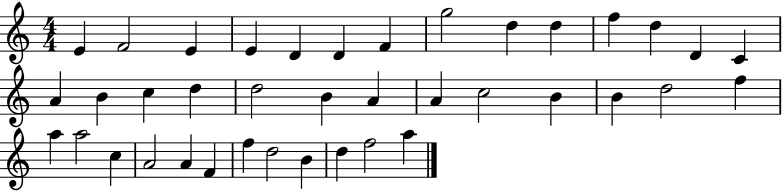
E4/q F4/h E4/q E4/q D4/q D4/q F4/q G5/h D5/q D5/q F5/q D5/q D4/q C4/q A4/q B4/q C5/q D5/q D5/h B4/q A4/q A4/q C5/h B4/q B4/q D5/h F5/q A5/q A5/h C5/q A4/h A4/q F4/q F5/q D5/h B4/q D5/q F5/h A5/q